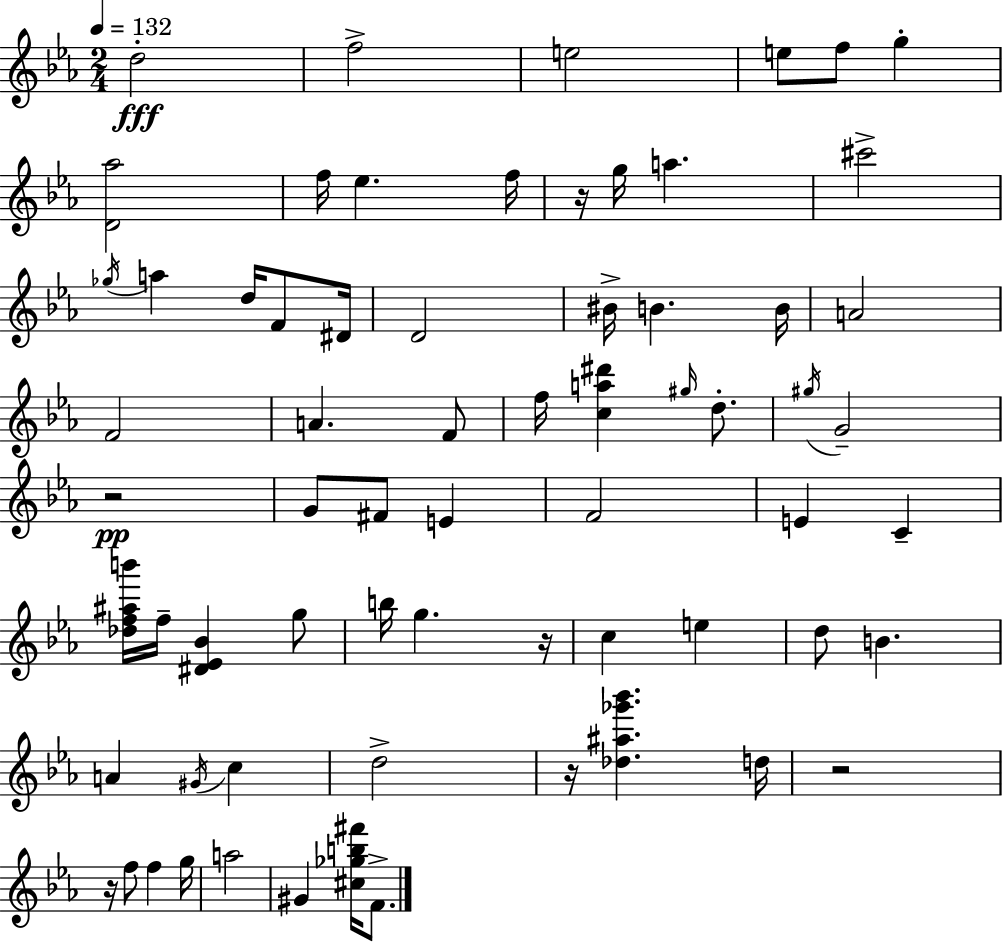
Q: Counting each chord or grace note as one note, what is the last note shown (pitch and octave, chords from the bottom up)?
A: F4